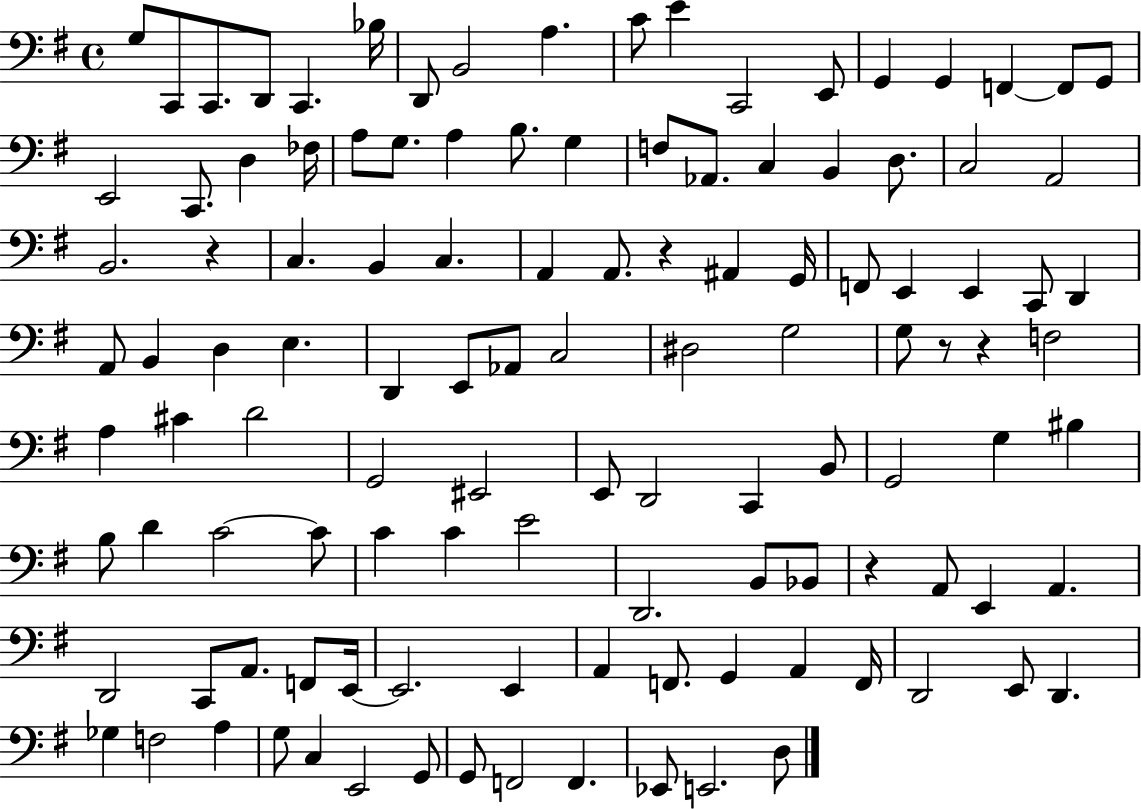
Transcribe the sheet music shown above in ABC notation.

X:1
T:
M:C
L:1/8
K:G clef=bass
G, C,, C,,3/2 D,, C,,3 _B,/2 | D,, B,,4 A,3 | C E2 C,,4 E,, | G,,2 G,,2 =F,,2- =F,, G,, |
E,,4 C,,3/2 D,2 _F,/2 | A, G,3/2 A,2 B,3/2 G,2 | =F, _A,,3/2 C,2 B,,2 D,3/2 | C,4 A,,4 |
B,,6 z2 | C,3 B,,2 C,3 | A,,2 A,,3/2 z2 ^A,,2 G,,/2 | =F,, E,,2 E,,2 C,, D,,2 |
A,, B,,2 D,2 E,3 | D,,2 E,, _A,, C,4 | ^D,4 G,4 | G, z z2 =F,4 |
A,2 ^C2 D4 | G,,4 ^E,,4 | E,, D,,4 C,,2 B,, | G,,4 G,2 ^B,2 |
B, D2 C4- C | C2 C2 E4 | D,,6 B,, _B,, | z2 A,, E,,2 A,,3 |
D,,4 C,, A,,3/2 =F,, E,,/2- | E,,6 E,,2 | A,,2 =F,,3/2 G,,2 A,,2 =F,,/2 | D,,4 E,, D,,3 |
_G,2 =F,4 A,2 | G, C,2 E,,4 G,, | G,, =F,,4 =F,,3 | _E,, =E,,6 D, |]